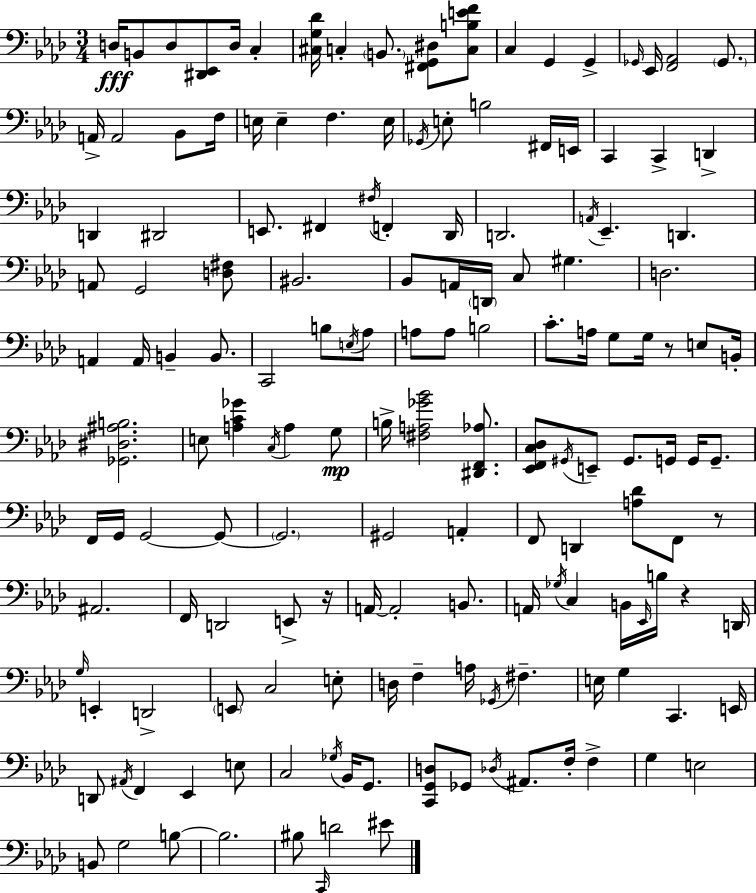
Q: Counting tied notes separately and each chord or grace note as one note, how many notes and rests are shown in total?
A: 157